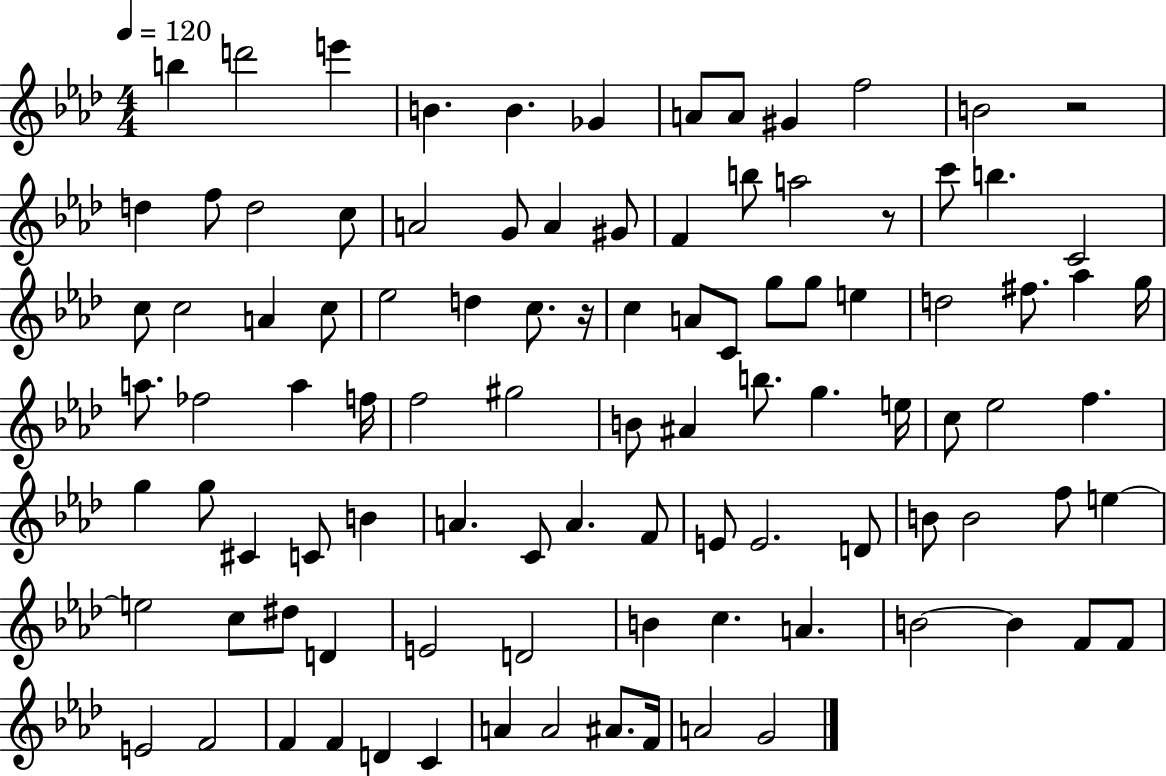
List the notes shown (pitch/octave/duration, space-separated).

B5/q D6/h E6/q B4/q. B4/q. Gb4/q A4/e A4/e G#4/q F5/h B4/h R/h D5/q F5/e D5/h C5/e A4/h G4/e A4/q G#4/e F4/q B5/e A5/h R/e C6/e B5/q. C4/h C5/e C5/h A4/q C5/e Eb5/h D5/q C5/e. R/s C5/q A4/e C4/e G5/e G5/e E5/q D5/h F#5/e. Ab5/q G5/s A5/e. Fb5/h A5/q F5/s F5/h G#5/h B4/e A#4/q B5/e. G5/q. E5/s C5/e Eb5/h F5/q. G5/q G5/e C#4/q C4/e B4/q A4/q. C4/e A4/q. F4/e E4/e E4/h. D4/e B4/e B4/h F5/e E5/q E5/h C5/e D#5/e D4/q E4/h D4/h B4/q C5/q. A4/q. B4/h B4/q F4/e F4/e E4/h F4/h F4/q F4/q D4/q C4/q A4/q A4/h A#4/e. F4/s A4/h G4/h